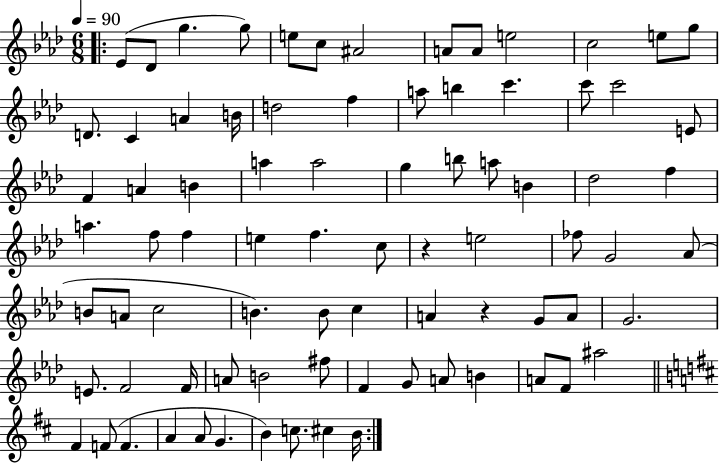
X:1
T:
M:6/8
L:1/8
Q:1/4=90
K:Ab
|: (E D g3 g) | =e c ^A4 | =A =A =e4 | c4 =e g |
=D3/2 C2 =A2 =B/2 | =d4 f2 | =a =b2 c'3 | c' c'4 =E |
F2 =A2 =B2 | =a2 =a4 | g2 =b =a =B2 | d4 f2 |
=a3 f f2 | =e2 f3 c | z2 =e4 | _f G4 (A |
=B =A c4 | =B3) =B c2 | =A2 z2 G =A | G6 |
=E3/2 F4 F/2 | =A =B4 ^f | F2 G =A =B2 | =A F ^a4 ||
K:D
F2 (=F =F3 | A2 A G3 | B2) =c3/2 ^c2 B/2 :|